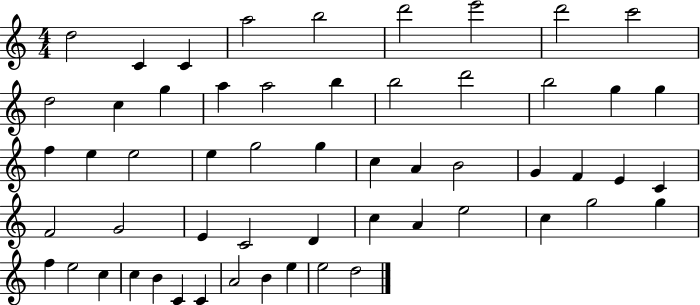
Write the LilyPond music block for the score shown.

{
  \clef treble
  \numericTimeSignature
  \time 4/4
  \key c \major
  d''2 c'4 c'4 | a''2 b''2 | d'''2 e'''2 | d'''2 c'''2 | \break d''2 c''4 g''4 | a''4 a''2 b''4 | b''2 d'''2 | b''2 g''4 g''4 | \break f''4 e''4 e''2 | e''4 g''2 g''4 | c''4 a'4 b'2 | g'4 f'4 e'4 c'4 | \break f'2 g'2 | e'4 c'2 d'4 | c''4 a'4 e''2 | c''4 g''2 g''4 | \break f''4 e''2 c''4 | c''4 b'4 c'4 c'4 | a'2 b'4 e''4 | e''2 d''2 | \break \bar "|."
}